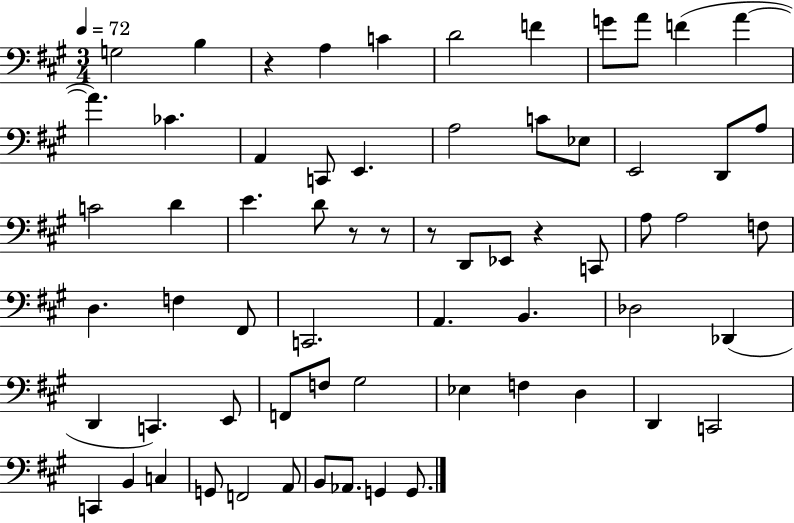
X:1
T:
M:3/4
L:1/8
Q:1/4=72
K:A clef=bass
=G,4 B,2 | z2 A,2 =C2 | D4 =F2 | =G A (=F2 A2- |
A3) _C3 | A,,2 =C,, E,,3 | A,4 =C _E, | E,,4 D,, A, |
=C4 D2 | E3 D z z | z D,, _E,, z2 =C,, | A, A,4 =F, |
D,3 =F,2 ^F,, | =C,,6 | A,,3 B,,3 | _D,4 (_D,,2 |
D,,2 =C,,3) E,, | =F,, =F, G,4 | _E,2 =F,2 D,2 | D,,2 =C,,4 |
=C,,2 B,,2 =C,2 | =G,, =F,,4 A,, | B,, _A,,3/2 =G,,2 =G,,3/2 |]